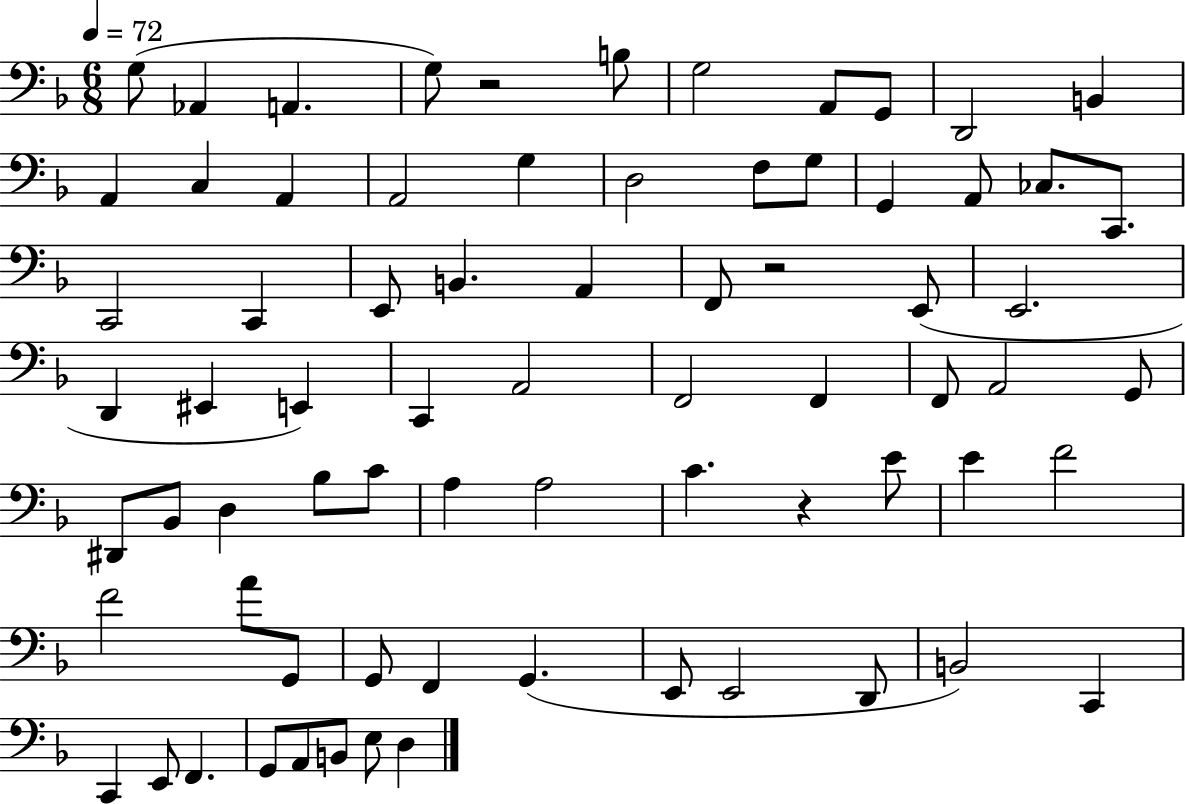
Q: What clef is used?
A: bass